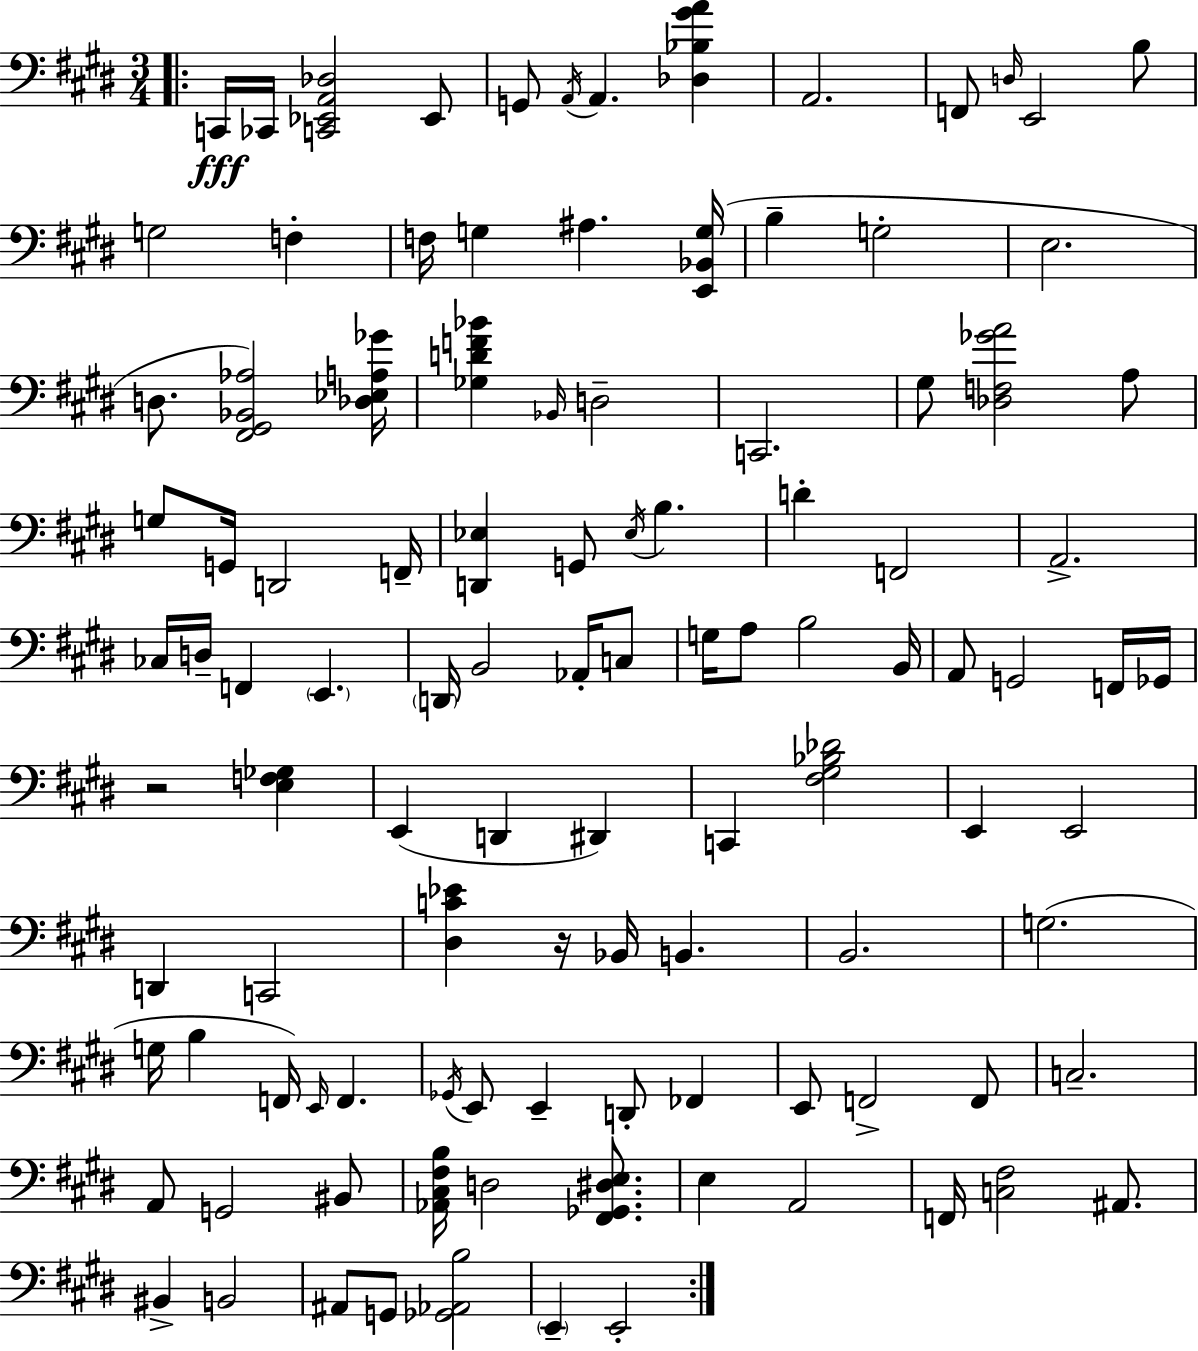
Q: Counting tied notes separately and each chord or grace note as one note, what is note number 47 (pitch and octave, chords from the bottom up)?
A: E2